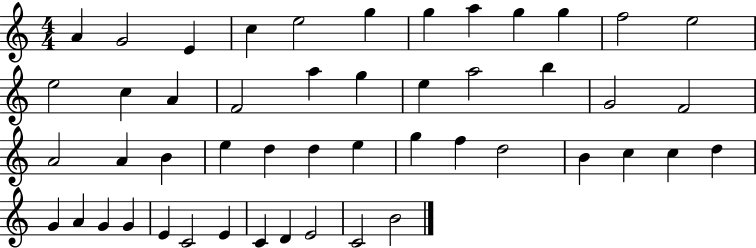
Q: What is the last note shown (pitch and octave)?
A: B4